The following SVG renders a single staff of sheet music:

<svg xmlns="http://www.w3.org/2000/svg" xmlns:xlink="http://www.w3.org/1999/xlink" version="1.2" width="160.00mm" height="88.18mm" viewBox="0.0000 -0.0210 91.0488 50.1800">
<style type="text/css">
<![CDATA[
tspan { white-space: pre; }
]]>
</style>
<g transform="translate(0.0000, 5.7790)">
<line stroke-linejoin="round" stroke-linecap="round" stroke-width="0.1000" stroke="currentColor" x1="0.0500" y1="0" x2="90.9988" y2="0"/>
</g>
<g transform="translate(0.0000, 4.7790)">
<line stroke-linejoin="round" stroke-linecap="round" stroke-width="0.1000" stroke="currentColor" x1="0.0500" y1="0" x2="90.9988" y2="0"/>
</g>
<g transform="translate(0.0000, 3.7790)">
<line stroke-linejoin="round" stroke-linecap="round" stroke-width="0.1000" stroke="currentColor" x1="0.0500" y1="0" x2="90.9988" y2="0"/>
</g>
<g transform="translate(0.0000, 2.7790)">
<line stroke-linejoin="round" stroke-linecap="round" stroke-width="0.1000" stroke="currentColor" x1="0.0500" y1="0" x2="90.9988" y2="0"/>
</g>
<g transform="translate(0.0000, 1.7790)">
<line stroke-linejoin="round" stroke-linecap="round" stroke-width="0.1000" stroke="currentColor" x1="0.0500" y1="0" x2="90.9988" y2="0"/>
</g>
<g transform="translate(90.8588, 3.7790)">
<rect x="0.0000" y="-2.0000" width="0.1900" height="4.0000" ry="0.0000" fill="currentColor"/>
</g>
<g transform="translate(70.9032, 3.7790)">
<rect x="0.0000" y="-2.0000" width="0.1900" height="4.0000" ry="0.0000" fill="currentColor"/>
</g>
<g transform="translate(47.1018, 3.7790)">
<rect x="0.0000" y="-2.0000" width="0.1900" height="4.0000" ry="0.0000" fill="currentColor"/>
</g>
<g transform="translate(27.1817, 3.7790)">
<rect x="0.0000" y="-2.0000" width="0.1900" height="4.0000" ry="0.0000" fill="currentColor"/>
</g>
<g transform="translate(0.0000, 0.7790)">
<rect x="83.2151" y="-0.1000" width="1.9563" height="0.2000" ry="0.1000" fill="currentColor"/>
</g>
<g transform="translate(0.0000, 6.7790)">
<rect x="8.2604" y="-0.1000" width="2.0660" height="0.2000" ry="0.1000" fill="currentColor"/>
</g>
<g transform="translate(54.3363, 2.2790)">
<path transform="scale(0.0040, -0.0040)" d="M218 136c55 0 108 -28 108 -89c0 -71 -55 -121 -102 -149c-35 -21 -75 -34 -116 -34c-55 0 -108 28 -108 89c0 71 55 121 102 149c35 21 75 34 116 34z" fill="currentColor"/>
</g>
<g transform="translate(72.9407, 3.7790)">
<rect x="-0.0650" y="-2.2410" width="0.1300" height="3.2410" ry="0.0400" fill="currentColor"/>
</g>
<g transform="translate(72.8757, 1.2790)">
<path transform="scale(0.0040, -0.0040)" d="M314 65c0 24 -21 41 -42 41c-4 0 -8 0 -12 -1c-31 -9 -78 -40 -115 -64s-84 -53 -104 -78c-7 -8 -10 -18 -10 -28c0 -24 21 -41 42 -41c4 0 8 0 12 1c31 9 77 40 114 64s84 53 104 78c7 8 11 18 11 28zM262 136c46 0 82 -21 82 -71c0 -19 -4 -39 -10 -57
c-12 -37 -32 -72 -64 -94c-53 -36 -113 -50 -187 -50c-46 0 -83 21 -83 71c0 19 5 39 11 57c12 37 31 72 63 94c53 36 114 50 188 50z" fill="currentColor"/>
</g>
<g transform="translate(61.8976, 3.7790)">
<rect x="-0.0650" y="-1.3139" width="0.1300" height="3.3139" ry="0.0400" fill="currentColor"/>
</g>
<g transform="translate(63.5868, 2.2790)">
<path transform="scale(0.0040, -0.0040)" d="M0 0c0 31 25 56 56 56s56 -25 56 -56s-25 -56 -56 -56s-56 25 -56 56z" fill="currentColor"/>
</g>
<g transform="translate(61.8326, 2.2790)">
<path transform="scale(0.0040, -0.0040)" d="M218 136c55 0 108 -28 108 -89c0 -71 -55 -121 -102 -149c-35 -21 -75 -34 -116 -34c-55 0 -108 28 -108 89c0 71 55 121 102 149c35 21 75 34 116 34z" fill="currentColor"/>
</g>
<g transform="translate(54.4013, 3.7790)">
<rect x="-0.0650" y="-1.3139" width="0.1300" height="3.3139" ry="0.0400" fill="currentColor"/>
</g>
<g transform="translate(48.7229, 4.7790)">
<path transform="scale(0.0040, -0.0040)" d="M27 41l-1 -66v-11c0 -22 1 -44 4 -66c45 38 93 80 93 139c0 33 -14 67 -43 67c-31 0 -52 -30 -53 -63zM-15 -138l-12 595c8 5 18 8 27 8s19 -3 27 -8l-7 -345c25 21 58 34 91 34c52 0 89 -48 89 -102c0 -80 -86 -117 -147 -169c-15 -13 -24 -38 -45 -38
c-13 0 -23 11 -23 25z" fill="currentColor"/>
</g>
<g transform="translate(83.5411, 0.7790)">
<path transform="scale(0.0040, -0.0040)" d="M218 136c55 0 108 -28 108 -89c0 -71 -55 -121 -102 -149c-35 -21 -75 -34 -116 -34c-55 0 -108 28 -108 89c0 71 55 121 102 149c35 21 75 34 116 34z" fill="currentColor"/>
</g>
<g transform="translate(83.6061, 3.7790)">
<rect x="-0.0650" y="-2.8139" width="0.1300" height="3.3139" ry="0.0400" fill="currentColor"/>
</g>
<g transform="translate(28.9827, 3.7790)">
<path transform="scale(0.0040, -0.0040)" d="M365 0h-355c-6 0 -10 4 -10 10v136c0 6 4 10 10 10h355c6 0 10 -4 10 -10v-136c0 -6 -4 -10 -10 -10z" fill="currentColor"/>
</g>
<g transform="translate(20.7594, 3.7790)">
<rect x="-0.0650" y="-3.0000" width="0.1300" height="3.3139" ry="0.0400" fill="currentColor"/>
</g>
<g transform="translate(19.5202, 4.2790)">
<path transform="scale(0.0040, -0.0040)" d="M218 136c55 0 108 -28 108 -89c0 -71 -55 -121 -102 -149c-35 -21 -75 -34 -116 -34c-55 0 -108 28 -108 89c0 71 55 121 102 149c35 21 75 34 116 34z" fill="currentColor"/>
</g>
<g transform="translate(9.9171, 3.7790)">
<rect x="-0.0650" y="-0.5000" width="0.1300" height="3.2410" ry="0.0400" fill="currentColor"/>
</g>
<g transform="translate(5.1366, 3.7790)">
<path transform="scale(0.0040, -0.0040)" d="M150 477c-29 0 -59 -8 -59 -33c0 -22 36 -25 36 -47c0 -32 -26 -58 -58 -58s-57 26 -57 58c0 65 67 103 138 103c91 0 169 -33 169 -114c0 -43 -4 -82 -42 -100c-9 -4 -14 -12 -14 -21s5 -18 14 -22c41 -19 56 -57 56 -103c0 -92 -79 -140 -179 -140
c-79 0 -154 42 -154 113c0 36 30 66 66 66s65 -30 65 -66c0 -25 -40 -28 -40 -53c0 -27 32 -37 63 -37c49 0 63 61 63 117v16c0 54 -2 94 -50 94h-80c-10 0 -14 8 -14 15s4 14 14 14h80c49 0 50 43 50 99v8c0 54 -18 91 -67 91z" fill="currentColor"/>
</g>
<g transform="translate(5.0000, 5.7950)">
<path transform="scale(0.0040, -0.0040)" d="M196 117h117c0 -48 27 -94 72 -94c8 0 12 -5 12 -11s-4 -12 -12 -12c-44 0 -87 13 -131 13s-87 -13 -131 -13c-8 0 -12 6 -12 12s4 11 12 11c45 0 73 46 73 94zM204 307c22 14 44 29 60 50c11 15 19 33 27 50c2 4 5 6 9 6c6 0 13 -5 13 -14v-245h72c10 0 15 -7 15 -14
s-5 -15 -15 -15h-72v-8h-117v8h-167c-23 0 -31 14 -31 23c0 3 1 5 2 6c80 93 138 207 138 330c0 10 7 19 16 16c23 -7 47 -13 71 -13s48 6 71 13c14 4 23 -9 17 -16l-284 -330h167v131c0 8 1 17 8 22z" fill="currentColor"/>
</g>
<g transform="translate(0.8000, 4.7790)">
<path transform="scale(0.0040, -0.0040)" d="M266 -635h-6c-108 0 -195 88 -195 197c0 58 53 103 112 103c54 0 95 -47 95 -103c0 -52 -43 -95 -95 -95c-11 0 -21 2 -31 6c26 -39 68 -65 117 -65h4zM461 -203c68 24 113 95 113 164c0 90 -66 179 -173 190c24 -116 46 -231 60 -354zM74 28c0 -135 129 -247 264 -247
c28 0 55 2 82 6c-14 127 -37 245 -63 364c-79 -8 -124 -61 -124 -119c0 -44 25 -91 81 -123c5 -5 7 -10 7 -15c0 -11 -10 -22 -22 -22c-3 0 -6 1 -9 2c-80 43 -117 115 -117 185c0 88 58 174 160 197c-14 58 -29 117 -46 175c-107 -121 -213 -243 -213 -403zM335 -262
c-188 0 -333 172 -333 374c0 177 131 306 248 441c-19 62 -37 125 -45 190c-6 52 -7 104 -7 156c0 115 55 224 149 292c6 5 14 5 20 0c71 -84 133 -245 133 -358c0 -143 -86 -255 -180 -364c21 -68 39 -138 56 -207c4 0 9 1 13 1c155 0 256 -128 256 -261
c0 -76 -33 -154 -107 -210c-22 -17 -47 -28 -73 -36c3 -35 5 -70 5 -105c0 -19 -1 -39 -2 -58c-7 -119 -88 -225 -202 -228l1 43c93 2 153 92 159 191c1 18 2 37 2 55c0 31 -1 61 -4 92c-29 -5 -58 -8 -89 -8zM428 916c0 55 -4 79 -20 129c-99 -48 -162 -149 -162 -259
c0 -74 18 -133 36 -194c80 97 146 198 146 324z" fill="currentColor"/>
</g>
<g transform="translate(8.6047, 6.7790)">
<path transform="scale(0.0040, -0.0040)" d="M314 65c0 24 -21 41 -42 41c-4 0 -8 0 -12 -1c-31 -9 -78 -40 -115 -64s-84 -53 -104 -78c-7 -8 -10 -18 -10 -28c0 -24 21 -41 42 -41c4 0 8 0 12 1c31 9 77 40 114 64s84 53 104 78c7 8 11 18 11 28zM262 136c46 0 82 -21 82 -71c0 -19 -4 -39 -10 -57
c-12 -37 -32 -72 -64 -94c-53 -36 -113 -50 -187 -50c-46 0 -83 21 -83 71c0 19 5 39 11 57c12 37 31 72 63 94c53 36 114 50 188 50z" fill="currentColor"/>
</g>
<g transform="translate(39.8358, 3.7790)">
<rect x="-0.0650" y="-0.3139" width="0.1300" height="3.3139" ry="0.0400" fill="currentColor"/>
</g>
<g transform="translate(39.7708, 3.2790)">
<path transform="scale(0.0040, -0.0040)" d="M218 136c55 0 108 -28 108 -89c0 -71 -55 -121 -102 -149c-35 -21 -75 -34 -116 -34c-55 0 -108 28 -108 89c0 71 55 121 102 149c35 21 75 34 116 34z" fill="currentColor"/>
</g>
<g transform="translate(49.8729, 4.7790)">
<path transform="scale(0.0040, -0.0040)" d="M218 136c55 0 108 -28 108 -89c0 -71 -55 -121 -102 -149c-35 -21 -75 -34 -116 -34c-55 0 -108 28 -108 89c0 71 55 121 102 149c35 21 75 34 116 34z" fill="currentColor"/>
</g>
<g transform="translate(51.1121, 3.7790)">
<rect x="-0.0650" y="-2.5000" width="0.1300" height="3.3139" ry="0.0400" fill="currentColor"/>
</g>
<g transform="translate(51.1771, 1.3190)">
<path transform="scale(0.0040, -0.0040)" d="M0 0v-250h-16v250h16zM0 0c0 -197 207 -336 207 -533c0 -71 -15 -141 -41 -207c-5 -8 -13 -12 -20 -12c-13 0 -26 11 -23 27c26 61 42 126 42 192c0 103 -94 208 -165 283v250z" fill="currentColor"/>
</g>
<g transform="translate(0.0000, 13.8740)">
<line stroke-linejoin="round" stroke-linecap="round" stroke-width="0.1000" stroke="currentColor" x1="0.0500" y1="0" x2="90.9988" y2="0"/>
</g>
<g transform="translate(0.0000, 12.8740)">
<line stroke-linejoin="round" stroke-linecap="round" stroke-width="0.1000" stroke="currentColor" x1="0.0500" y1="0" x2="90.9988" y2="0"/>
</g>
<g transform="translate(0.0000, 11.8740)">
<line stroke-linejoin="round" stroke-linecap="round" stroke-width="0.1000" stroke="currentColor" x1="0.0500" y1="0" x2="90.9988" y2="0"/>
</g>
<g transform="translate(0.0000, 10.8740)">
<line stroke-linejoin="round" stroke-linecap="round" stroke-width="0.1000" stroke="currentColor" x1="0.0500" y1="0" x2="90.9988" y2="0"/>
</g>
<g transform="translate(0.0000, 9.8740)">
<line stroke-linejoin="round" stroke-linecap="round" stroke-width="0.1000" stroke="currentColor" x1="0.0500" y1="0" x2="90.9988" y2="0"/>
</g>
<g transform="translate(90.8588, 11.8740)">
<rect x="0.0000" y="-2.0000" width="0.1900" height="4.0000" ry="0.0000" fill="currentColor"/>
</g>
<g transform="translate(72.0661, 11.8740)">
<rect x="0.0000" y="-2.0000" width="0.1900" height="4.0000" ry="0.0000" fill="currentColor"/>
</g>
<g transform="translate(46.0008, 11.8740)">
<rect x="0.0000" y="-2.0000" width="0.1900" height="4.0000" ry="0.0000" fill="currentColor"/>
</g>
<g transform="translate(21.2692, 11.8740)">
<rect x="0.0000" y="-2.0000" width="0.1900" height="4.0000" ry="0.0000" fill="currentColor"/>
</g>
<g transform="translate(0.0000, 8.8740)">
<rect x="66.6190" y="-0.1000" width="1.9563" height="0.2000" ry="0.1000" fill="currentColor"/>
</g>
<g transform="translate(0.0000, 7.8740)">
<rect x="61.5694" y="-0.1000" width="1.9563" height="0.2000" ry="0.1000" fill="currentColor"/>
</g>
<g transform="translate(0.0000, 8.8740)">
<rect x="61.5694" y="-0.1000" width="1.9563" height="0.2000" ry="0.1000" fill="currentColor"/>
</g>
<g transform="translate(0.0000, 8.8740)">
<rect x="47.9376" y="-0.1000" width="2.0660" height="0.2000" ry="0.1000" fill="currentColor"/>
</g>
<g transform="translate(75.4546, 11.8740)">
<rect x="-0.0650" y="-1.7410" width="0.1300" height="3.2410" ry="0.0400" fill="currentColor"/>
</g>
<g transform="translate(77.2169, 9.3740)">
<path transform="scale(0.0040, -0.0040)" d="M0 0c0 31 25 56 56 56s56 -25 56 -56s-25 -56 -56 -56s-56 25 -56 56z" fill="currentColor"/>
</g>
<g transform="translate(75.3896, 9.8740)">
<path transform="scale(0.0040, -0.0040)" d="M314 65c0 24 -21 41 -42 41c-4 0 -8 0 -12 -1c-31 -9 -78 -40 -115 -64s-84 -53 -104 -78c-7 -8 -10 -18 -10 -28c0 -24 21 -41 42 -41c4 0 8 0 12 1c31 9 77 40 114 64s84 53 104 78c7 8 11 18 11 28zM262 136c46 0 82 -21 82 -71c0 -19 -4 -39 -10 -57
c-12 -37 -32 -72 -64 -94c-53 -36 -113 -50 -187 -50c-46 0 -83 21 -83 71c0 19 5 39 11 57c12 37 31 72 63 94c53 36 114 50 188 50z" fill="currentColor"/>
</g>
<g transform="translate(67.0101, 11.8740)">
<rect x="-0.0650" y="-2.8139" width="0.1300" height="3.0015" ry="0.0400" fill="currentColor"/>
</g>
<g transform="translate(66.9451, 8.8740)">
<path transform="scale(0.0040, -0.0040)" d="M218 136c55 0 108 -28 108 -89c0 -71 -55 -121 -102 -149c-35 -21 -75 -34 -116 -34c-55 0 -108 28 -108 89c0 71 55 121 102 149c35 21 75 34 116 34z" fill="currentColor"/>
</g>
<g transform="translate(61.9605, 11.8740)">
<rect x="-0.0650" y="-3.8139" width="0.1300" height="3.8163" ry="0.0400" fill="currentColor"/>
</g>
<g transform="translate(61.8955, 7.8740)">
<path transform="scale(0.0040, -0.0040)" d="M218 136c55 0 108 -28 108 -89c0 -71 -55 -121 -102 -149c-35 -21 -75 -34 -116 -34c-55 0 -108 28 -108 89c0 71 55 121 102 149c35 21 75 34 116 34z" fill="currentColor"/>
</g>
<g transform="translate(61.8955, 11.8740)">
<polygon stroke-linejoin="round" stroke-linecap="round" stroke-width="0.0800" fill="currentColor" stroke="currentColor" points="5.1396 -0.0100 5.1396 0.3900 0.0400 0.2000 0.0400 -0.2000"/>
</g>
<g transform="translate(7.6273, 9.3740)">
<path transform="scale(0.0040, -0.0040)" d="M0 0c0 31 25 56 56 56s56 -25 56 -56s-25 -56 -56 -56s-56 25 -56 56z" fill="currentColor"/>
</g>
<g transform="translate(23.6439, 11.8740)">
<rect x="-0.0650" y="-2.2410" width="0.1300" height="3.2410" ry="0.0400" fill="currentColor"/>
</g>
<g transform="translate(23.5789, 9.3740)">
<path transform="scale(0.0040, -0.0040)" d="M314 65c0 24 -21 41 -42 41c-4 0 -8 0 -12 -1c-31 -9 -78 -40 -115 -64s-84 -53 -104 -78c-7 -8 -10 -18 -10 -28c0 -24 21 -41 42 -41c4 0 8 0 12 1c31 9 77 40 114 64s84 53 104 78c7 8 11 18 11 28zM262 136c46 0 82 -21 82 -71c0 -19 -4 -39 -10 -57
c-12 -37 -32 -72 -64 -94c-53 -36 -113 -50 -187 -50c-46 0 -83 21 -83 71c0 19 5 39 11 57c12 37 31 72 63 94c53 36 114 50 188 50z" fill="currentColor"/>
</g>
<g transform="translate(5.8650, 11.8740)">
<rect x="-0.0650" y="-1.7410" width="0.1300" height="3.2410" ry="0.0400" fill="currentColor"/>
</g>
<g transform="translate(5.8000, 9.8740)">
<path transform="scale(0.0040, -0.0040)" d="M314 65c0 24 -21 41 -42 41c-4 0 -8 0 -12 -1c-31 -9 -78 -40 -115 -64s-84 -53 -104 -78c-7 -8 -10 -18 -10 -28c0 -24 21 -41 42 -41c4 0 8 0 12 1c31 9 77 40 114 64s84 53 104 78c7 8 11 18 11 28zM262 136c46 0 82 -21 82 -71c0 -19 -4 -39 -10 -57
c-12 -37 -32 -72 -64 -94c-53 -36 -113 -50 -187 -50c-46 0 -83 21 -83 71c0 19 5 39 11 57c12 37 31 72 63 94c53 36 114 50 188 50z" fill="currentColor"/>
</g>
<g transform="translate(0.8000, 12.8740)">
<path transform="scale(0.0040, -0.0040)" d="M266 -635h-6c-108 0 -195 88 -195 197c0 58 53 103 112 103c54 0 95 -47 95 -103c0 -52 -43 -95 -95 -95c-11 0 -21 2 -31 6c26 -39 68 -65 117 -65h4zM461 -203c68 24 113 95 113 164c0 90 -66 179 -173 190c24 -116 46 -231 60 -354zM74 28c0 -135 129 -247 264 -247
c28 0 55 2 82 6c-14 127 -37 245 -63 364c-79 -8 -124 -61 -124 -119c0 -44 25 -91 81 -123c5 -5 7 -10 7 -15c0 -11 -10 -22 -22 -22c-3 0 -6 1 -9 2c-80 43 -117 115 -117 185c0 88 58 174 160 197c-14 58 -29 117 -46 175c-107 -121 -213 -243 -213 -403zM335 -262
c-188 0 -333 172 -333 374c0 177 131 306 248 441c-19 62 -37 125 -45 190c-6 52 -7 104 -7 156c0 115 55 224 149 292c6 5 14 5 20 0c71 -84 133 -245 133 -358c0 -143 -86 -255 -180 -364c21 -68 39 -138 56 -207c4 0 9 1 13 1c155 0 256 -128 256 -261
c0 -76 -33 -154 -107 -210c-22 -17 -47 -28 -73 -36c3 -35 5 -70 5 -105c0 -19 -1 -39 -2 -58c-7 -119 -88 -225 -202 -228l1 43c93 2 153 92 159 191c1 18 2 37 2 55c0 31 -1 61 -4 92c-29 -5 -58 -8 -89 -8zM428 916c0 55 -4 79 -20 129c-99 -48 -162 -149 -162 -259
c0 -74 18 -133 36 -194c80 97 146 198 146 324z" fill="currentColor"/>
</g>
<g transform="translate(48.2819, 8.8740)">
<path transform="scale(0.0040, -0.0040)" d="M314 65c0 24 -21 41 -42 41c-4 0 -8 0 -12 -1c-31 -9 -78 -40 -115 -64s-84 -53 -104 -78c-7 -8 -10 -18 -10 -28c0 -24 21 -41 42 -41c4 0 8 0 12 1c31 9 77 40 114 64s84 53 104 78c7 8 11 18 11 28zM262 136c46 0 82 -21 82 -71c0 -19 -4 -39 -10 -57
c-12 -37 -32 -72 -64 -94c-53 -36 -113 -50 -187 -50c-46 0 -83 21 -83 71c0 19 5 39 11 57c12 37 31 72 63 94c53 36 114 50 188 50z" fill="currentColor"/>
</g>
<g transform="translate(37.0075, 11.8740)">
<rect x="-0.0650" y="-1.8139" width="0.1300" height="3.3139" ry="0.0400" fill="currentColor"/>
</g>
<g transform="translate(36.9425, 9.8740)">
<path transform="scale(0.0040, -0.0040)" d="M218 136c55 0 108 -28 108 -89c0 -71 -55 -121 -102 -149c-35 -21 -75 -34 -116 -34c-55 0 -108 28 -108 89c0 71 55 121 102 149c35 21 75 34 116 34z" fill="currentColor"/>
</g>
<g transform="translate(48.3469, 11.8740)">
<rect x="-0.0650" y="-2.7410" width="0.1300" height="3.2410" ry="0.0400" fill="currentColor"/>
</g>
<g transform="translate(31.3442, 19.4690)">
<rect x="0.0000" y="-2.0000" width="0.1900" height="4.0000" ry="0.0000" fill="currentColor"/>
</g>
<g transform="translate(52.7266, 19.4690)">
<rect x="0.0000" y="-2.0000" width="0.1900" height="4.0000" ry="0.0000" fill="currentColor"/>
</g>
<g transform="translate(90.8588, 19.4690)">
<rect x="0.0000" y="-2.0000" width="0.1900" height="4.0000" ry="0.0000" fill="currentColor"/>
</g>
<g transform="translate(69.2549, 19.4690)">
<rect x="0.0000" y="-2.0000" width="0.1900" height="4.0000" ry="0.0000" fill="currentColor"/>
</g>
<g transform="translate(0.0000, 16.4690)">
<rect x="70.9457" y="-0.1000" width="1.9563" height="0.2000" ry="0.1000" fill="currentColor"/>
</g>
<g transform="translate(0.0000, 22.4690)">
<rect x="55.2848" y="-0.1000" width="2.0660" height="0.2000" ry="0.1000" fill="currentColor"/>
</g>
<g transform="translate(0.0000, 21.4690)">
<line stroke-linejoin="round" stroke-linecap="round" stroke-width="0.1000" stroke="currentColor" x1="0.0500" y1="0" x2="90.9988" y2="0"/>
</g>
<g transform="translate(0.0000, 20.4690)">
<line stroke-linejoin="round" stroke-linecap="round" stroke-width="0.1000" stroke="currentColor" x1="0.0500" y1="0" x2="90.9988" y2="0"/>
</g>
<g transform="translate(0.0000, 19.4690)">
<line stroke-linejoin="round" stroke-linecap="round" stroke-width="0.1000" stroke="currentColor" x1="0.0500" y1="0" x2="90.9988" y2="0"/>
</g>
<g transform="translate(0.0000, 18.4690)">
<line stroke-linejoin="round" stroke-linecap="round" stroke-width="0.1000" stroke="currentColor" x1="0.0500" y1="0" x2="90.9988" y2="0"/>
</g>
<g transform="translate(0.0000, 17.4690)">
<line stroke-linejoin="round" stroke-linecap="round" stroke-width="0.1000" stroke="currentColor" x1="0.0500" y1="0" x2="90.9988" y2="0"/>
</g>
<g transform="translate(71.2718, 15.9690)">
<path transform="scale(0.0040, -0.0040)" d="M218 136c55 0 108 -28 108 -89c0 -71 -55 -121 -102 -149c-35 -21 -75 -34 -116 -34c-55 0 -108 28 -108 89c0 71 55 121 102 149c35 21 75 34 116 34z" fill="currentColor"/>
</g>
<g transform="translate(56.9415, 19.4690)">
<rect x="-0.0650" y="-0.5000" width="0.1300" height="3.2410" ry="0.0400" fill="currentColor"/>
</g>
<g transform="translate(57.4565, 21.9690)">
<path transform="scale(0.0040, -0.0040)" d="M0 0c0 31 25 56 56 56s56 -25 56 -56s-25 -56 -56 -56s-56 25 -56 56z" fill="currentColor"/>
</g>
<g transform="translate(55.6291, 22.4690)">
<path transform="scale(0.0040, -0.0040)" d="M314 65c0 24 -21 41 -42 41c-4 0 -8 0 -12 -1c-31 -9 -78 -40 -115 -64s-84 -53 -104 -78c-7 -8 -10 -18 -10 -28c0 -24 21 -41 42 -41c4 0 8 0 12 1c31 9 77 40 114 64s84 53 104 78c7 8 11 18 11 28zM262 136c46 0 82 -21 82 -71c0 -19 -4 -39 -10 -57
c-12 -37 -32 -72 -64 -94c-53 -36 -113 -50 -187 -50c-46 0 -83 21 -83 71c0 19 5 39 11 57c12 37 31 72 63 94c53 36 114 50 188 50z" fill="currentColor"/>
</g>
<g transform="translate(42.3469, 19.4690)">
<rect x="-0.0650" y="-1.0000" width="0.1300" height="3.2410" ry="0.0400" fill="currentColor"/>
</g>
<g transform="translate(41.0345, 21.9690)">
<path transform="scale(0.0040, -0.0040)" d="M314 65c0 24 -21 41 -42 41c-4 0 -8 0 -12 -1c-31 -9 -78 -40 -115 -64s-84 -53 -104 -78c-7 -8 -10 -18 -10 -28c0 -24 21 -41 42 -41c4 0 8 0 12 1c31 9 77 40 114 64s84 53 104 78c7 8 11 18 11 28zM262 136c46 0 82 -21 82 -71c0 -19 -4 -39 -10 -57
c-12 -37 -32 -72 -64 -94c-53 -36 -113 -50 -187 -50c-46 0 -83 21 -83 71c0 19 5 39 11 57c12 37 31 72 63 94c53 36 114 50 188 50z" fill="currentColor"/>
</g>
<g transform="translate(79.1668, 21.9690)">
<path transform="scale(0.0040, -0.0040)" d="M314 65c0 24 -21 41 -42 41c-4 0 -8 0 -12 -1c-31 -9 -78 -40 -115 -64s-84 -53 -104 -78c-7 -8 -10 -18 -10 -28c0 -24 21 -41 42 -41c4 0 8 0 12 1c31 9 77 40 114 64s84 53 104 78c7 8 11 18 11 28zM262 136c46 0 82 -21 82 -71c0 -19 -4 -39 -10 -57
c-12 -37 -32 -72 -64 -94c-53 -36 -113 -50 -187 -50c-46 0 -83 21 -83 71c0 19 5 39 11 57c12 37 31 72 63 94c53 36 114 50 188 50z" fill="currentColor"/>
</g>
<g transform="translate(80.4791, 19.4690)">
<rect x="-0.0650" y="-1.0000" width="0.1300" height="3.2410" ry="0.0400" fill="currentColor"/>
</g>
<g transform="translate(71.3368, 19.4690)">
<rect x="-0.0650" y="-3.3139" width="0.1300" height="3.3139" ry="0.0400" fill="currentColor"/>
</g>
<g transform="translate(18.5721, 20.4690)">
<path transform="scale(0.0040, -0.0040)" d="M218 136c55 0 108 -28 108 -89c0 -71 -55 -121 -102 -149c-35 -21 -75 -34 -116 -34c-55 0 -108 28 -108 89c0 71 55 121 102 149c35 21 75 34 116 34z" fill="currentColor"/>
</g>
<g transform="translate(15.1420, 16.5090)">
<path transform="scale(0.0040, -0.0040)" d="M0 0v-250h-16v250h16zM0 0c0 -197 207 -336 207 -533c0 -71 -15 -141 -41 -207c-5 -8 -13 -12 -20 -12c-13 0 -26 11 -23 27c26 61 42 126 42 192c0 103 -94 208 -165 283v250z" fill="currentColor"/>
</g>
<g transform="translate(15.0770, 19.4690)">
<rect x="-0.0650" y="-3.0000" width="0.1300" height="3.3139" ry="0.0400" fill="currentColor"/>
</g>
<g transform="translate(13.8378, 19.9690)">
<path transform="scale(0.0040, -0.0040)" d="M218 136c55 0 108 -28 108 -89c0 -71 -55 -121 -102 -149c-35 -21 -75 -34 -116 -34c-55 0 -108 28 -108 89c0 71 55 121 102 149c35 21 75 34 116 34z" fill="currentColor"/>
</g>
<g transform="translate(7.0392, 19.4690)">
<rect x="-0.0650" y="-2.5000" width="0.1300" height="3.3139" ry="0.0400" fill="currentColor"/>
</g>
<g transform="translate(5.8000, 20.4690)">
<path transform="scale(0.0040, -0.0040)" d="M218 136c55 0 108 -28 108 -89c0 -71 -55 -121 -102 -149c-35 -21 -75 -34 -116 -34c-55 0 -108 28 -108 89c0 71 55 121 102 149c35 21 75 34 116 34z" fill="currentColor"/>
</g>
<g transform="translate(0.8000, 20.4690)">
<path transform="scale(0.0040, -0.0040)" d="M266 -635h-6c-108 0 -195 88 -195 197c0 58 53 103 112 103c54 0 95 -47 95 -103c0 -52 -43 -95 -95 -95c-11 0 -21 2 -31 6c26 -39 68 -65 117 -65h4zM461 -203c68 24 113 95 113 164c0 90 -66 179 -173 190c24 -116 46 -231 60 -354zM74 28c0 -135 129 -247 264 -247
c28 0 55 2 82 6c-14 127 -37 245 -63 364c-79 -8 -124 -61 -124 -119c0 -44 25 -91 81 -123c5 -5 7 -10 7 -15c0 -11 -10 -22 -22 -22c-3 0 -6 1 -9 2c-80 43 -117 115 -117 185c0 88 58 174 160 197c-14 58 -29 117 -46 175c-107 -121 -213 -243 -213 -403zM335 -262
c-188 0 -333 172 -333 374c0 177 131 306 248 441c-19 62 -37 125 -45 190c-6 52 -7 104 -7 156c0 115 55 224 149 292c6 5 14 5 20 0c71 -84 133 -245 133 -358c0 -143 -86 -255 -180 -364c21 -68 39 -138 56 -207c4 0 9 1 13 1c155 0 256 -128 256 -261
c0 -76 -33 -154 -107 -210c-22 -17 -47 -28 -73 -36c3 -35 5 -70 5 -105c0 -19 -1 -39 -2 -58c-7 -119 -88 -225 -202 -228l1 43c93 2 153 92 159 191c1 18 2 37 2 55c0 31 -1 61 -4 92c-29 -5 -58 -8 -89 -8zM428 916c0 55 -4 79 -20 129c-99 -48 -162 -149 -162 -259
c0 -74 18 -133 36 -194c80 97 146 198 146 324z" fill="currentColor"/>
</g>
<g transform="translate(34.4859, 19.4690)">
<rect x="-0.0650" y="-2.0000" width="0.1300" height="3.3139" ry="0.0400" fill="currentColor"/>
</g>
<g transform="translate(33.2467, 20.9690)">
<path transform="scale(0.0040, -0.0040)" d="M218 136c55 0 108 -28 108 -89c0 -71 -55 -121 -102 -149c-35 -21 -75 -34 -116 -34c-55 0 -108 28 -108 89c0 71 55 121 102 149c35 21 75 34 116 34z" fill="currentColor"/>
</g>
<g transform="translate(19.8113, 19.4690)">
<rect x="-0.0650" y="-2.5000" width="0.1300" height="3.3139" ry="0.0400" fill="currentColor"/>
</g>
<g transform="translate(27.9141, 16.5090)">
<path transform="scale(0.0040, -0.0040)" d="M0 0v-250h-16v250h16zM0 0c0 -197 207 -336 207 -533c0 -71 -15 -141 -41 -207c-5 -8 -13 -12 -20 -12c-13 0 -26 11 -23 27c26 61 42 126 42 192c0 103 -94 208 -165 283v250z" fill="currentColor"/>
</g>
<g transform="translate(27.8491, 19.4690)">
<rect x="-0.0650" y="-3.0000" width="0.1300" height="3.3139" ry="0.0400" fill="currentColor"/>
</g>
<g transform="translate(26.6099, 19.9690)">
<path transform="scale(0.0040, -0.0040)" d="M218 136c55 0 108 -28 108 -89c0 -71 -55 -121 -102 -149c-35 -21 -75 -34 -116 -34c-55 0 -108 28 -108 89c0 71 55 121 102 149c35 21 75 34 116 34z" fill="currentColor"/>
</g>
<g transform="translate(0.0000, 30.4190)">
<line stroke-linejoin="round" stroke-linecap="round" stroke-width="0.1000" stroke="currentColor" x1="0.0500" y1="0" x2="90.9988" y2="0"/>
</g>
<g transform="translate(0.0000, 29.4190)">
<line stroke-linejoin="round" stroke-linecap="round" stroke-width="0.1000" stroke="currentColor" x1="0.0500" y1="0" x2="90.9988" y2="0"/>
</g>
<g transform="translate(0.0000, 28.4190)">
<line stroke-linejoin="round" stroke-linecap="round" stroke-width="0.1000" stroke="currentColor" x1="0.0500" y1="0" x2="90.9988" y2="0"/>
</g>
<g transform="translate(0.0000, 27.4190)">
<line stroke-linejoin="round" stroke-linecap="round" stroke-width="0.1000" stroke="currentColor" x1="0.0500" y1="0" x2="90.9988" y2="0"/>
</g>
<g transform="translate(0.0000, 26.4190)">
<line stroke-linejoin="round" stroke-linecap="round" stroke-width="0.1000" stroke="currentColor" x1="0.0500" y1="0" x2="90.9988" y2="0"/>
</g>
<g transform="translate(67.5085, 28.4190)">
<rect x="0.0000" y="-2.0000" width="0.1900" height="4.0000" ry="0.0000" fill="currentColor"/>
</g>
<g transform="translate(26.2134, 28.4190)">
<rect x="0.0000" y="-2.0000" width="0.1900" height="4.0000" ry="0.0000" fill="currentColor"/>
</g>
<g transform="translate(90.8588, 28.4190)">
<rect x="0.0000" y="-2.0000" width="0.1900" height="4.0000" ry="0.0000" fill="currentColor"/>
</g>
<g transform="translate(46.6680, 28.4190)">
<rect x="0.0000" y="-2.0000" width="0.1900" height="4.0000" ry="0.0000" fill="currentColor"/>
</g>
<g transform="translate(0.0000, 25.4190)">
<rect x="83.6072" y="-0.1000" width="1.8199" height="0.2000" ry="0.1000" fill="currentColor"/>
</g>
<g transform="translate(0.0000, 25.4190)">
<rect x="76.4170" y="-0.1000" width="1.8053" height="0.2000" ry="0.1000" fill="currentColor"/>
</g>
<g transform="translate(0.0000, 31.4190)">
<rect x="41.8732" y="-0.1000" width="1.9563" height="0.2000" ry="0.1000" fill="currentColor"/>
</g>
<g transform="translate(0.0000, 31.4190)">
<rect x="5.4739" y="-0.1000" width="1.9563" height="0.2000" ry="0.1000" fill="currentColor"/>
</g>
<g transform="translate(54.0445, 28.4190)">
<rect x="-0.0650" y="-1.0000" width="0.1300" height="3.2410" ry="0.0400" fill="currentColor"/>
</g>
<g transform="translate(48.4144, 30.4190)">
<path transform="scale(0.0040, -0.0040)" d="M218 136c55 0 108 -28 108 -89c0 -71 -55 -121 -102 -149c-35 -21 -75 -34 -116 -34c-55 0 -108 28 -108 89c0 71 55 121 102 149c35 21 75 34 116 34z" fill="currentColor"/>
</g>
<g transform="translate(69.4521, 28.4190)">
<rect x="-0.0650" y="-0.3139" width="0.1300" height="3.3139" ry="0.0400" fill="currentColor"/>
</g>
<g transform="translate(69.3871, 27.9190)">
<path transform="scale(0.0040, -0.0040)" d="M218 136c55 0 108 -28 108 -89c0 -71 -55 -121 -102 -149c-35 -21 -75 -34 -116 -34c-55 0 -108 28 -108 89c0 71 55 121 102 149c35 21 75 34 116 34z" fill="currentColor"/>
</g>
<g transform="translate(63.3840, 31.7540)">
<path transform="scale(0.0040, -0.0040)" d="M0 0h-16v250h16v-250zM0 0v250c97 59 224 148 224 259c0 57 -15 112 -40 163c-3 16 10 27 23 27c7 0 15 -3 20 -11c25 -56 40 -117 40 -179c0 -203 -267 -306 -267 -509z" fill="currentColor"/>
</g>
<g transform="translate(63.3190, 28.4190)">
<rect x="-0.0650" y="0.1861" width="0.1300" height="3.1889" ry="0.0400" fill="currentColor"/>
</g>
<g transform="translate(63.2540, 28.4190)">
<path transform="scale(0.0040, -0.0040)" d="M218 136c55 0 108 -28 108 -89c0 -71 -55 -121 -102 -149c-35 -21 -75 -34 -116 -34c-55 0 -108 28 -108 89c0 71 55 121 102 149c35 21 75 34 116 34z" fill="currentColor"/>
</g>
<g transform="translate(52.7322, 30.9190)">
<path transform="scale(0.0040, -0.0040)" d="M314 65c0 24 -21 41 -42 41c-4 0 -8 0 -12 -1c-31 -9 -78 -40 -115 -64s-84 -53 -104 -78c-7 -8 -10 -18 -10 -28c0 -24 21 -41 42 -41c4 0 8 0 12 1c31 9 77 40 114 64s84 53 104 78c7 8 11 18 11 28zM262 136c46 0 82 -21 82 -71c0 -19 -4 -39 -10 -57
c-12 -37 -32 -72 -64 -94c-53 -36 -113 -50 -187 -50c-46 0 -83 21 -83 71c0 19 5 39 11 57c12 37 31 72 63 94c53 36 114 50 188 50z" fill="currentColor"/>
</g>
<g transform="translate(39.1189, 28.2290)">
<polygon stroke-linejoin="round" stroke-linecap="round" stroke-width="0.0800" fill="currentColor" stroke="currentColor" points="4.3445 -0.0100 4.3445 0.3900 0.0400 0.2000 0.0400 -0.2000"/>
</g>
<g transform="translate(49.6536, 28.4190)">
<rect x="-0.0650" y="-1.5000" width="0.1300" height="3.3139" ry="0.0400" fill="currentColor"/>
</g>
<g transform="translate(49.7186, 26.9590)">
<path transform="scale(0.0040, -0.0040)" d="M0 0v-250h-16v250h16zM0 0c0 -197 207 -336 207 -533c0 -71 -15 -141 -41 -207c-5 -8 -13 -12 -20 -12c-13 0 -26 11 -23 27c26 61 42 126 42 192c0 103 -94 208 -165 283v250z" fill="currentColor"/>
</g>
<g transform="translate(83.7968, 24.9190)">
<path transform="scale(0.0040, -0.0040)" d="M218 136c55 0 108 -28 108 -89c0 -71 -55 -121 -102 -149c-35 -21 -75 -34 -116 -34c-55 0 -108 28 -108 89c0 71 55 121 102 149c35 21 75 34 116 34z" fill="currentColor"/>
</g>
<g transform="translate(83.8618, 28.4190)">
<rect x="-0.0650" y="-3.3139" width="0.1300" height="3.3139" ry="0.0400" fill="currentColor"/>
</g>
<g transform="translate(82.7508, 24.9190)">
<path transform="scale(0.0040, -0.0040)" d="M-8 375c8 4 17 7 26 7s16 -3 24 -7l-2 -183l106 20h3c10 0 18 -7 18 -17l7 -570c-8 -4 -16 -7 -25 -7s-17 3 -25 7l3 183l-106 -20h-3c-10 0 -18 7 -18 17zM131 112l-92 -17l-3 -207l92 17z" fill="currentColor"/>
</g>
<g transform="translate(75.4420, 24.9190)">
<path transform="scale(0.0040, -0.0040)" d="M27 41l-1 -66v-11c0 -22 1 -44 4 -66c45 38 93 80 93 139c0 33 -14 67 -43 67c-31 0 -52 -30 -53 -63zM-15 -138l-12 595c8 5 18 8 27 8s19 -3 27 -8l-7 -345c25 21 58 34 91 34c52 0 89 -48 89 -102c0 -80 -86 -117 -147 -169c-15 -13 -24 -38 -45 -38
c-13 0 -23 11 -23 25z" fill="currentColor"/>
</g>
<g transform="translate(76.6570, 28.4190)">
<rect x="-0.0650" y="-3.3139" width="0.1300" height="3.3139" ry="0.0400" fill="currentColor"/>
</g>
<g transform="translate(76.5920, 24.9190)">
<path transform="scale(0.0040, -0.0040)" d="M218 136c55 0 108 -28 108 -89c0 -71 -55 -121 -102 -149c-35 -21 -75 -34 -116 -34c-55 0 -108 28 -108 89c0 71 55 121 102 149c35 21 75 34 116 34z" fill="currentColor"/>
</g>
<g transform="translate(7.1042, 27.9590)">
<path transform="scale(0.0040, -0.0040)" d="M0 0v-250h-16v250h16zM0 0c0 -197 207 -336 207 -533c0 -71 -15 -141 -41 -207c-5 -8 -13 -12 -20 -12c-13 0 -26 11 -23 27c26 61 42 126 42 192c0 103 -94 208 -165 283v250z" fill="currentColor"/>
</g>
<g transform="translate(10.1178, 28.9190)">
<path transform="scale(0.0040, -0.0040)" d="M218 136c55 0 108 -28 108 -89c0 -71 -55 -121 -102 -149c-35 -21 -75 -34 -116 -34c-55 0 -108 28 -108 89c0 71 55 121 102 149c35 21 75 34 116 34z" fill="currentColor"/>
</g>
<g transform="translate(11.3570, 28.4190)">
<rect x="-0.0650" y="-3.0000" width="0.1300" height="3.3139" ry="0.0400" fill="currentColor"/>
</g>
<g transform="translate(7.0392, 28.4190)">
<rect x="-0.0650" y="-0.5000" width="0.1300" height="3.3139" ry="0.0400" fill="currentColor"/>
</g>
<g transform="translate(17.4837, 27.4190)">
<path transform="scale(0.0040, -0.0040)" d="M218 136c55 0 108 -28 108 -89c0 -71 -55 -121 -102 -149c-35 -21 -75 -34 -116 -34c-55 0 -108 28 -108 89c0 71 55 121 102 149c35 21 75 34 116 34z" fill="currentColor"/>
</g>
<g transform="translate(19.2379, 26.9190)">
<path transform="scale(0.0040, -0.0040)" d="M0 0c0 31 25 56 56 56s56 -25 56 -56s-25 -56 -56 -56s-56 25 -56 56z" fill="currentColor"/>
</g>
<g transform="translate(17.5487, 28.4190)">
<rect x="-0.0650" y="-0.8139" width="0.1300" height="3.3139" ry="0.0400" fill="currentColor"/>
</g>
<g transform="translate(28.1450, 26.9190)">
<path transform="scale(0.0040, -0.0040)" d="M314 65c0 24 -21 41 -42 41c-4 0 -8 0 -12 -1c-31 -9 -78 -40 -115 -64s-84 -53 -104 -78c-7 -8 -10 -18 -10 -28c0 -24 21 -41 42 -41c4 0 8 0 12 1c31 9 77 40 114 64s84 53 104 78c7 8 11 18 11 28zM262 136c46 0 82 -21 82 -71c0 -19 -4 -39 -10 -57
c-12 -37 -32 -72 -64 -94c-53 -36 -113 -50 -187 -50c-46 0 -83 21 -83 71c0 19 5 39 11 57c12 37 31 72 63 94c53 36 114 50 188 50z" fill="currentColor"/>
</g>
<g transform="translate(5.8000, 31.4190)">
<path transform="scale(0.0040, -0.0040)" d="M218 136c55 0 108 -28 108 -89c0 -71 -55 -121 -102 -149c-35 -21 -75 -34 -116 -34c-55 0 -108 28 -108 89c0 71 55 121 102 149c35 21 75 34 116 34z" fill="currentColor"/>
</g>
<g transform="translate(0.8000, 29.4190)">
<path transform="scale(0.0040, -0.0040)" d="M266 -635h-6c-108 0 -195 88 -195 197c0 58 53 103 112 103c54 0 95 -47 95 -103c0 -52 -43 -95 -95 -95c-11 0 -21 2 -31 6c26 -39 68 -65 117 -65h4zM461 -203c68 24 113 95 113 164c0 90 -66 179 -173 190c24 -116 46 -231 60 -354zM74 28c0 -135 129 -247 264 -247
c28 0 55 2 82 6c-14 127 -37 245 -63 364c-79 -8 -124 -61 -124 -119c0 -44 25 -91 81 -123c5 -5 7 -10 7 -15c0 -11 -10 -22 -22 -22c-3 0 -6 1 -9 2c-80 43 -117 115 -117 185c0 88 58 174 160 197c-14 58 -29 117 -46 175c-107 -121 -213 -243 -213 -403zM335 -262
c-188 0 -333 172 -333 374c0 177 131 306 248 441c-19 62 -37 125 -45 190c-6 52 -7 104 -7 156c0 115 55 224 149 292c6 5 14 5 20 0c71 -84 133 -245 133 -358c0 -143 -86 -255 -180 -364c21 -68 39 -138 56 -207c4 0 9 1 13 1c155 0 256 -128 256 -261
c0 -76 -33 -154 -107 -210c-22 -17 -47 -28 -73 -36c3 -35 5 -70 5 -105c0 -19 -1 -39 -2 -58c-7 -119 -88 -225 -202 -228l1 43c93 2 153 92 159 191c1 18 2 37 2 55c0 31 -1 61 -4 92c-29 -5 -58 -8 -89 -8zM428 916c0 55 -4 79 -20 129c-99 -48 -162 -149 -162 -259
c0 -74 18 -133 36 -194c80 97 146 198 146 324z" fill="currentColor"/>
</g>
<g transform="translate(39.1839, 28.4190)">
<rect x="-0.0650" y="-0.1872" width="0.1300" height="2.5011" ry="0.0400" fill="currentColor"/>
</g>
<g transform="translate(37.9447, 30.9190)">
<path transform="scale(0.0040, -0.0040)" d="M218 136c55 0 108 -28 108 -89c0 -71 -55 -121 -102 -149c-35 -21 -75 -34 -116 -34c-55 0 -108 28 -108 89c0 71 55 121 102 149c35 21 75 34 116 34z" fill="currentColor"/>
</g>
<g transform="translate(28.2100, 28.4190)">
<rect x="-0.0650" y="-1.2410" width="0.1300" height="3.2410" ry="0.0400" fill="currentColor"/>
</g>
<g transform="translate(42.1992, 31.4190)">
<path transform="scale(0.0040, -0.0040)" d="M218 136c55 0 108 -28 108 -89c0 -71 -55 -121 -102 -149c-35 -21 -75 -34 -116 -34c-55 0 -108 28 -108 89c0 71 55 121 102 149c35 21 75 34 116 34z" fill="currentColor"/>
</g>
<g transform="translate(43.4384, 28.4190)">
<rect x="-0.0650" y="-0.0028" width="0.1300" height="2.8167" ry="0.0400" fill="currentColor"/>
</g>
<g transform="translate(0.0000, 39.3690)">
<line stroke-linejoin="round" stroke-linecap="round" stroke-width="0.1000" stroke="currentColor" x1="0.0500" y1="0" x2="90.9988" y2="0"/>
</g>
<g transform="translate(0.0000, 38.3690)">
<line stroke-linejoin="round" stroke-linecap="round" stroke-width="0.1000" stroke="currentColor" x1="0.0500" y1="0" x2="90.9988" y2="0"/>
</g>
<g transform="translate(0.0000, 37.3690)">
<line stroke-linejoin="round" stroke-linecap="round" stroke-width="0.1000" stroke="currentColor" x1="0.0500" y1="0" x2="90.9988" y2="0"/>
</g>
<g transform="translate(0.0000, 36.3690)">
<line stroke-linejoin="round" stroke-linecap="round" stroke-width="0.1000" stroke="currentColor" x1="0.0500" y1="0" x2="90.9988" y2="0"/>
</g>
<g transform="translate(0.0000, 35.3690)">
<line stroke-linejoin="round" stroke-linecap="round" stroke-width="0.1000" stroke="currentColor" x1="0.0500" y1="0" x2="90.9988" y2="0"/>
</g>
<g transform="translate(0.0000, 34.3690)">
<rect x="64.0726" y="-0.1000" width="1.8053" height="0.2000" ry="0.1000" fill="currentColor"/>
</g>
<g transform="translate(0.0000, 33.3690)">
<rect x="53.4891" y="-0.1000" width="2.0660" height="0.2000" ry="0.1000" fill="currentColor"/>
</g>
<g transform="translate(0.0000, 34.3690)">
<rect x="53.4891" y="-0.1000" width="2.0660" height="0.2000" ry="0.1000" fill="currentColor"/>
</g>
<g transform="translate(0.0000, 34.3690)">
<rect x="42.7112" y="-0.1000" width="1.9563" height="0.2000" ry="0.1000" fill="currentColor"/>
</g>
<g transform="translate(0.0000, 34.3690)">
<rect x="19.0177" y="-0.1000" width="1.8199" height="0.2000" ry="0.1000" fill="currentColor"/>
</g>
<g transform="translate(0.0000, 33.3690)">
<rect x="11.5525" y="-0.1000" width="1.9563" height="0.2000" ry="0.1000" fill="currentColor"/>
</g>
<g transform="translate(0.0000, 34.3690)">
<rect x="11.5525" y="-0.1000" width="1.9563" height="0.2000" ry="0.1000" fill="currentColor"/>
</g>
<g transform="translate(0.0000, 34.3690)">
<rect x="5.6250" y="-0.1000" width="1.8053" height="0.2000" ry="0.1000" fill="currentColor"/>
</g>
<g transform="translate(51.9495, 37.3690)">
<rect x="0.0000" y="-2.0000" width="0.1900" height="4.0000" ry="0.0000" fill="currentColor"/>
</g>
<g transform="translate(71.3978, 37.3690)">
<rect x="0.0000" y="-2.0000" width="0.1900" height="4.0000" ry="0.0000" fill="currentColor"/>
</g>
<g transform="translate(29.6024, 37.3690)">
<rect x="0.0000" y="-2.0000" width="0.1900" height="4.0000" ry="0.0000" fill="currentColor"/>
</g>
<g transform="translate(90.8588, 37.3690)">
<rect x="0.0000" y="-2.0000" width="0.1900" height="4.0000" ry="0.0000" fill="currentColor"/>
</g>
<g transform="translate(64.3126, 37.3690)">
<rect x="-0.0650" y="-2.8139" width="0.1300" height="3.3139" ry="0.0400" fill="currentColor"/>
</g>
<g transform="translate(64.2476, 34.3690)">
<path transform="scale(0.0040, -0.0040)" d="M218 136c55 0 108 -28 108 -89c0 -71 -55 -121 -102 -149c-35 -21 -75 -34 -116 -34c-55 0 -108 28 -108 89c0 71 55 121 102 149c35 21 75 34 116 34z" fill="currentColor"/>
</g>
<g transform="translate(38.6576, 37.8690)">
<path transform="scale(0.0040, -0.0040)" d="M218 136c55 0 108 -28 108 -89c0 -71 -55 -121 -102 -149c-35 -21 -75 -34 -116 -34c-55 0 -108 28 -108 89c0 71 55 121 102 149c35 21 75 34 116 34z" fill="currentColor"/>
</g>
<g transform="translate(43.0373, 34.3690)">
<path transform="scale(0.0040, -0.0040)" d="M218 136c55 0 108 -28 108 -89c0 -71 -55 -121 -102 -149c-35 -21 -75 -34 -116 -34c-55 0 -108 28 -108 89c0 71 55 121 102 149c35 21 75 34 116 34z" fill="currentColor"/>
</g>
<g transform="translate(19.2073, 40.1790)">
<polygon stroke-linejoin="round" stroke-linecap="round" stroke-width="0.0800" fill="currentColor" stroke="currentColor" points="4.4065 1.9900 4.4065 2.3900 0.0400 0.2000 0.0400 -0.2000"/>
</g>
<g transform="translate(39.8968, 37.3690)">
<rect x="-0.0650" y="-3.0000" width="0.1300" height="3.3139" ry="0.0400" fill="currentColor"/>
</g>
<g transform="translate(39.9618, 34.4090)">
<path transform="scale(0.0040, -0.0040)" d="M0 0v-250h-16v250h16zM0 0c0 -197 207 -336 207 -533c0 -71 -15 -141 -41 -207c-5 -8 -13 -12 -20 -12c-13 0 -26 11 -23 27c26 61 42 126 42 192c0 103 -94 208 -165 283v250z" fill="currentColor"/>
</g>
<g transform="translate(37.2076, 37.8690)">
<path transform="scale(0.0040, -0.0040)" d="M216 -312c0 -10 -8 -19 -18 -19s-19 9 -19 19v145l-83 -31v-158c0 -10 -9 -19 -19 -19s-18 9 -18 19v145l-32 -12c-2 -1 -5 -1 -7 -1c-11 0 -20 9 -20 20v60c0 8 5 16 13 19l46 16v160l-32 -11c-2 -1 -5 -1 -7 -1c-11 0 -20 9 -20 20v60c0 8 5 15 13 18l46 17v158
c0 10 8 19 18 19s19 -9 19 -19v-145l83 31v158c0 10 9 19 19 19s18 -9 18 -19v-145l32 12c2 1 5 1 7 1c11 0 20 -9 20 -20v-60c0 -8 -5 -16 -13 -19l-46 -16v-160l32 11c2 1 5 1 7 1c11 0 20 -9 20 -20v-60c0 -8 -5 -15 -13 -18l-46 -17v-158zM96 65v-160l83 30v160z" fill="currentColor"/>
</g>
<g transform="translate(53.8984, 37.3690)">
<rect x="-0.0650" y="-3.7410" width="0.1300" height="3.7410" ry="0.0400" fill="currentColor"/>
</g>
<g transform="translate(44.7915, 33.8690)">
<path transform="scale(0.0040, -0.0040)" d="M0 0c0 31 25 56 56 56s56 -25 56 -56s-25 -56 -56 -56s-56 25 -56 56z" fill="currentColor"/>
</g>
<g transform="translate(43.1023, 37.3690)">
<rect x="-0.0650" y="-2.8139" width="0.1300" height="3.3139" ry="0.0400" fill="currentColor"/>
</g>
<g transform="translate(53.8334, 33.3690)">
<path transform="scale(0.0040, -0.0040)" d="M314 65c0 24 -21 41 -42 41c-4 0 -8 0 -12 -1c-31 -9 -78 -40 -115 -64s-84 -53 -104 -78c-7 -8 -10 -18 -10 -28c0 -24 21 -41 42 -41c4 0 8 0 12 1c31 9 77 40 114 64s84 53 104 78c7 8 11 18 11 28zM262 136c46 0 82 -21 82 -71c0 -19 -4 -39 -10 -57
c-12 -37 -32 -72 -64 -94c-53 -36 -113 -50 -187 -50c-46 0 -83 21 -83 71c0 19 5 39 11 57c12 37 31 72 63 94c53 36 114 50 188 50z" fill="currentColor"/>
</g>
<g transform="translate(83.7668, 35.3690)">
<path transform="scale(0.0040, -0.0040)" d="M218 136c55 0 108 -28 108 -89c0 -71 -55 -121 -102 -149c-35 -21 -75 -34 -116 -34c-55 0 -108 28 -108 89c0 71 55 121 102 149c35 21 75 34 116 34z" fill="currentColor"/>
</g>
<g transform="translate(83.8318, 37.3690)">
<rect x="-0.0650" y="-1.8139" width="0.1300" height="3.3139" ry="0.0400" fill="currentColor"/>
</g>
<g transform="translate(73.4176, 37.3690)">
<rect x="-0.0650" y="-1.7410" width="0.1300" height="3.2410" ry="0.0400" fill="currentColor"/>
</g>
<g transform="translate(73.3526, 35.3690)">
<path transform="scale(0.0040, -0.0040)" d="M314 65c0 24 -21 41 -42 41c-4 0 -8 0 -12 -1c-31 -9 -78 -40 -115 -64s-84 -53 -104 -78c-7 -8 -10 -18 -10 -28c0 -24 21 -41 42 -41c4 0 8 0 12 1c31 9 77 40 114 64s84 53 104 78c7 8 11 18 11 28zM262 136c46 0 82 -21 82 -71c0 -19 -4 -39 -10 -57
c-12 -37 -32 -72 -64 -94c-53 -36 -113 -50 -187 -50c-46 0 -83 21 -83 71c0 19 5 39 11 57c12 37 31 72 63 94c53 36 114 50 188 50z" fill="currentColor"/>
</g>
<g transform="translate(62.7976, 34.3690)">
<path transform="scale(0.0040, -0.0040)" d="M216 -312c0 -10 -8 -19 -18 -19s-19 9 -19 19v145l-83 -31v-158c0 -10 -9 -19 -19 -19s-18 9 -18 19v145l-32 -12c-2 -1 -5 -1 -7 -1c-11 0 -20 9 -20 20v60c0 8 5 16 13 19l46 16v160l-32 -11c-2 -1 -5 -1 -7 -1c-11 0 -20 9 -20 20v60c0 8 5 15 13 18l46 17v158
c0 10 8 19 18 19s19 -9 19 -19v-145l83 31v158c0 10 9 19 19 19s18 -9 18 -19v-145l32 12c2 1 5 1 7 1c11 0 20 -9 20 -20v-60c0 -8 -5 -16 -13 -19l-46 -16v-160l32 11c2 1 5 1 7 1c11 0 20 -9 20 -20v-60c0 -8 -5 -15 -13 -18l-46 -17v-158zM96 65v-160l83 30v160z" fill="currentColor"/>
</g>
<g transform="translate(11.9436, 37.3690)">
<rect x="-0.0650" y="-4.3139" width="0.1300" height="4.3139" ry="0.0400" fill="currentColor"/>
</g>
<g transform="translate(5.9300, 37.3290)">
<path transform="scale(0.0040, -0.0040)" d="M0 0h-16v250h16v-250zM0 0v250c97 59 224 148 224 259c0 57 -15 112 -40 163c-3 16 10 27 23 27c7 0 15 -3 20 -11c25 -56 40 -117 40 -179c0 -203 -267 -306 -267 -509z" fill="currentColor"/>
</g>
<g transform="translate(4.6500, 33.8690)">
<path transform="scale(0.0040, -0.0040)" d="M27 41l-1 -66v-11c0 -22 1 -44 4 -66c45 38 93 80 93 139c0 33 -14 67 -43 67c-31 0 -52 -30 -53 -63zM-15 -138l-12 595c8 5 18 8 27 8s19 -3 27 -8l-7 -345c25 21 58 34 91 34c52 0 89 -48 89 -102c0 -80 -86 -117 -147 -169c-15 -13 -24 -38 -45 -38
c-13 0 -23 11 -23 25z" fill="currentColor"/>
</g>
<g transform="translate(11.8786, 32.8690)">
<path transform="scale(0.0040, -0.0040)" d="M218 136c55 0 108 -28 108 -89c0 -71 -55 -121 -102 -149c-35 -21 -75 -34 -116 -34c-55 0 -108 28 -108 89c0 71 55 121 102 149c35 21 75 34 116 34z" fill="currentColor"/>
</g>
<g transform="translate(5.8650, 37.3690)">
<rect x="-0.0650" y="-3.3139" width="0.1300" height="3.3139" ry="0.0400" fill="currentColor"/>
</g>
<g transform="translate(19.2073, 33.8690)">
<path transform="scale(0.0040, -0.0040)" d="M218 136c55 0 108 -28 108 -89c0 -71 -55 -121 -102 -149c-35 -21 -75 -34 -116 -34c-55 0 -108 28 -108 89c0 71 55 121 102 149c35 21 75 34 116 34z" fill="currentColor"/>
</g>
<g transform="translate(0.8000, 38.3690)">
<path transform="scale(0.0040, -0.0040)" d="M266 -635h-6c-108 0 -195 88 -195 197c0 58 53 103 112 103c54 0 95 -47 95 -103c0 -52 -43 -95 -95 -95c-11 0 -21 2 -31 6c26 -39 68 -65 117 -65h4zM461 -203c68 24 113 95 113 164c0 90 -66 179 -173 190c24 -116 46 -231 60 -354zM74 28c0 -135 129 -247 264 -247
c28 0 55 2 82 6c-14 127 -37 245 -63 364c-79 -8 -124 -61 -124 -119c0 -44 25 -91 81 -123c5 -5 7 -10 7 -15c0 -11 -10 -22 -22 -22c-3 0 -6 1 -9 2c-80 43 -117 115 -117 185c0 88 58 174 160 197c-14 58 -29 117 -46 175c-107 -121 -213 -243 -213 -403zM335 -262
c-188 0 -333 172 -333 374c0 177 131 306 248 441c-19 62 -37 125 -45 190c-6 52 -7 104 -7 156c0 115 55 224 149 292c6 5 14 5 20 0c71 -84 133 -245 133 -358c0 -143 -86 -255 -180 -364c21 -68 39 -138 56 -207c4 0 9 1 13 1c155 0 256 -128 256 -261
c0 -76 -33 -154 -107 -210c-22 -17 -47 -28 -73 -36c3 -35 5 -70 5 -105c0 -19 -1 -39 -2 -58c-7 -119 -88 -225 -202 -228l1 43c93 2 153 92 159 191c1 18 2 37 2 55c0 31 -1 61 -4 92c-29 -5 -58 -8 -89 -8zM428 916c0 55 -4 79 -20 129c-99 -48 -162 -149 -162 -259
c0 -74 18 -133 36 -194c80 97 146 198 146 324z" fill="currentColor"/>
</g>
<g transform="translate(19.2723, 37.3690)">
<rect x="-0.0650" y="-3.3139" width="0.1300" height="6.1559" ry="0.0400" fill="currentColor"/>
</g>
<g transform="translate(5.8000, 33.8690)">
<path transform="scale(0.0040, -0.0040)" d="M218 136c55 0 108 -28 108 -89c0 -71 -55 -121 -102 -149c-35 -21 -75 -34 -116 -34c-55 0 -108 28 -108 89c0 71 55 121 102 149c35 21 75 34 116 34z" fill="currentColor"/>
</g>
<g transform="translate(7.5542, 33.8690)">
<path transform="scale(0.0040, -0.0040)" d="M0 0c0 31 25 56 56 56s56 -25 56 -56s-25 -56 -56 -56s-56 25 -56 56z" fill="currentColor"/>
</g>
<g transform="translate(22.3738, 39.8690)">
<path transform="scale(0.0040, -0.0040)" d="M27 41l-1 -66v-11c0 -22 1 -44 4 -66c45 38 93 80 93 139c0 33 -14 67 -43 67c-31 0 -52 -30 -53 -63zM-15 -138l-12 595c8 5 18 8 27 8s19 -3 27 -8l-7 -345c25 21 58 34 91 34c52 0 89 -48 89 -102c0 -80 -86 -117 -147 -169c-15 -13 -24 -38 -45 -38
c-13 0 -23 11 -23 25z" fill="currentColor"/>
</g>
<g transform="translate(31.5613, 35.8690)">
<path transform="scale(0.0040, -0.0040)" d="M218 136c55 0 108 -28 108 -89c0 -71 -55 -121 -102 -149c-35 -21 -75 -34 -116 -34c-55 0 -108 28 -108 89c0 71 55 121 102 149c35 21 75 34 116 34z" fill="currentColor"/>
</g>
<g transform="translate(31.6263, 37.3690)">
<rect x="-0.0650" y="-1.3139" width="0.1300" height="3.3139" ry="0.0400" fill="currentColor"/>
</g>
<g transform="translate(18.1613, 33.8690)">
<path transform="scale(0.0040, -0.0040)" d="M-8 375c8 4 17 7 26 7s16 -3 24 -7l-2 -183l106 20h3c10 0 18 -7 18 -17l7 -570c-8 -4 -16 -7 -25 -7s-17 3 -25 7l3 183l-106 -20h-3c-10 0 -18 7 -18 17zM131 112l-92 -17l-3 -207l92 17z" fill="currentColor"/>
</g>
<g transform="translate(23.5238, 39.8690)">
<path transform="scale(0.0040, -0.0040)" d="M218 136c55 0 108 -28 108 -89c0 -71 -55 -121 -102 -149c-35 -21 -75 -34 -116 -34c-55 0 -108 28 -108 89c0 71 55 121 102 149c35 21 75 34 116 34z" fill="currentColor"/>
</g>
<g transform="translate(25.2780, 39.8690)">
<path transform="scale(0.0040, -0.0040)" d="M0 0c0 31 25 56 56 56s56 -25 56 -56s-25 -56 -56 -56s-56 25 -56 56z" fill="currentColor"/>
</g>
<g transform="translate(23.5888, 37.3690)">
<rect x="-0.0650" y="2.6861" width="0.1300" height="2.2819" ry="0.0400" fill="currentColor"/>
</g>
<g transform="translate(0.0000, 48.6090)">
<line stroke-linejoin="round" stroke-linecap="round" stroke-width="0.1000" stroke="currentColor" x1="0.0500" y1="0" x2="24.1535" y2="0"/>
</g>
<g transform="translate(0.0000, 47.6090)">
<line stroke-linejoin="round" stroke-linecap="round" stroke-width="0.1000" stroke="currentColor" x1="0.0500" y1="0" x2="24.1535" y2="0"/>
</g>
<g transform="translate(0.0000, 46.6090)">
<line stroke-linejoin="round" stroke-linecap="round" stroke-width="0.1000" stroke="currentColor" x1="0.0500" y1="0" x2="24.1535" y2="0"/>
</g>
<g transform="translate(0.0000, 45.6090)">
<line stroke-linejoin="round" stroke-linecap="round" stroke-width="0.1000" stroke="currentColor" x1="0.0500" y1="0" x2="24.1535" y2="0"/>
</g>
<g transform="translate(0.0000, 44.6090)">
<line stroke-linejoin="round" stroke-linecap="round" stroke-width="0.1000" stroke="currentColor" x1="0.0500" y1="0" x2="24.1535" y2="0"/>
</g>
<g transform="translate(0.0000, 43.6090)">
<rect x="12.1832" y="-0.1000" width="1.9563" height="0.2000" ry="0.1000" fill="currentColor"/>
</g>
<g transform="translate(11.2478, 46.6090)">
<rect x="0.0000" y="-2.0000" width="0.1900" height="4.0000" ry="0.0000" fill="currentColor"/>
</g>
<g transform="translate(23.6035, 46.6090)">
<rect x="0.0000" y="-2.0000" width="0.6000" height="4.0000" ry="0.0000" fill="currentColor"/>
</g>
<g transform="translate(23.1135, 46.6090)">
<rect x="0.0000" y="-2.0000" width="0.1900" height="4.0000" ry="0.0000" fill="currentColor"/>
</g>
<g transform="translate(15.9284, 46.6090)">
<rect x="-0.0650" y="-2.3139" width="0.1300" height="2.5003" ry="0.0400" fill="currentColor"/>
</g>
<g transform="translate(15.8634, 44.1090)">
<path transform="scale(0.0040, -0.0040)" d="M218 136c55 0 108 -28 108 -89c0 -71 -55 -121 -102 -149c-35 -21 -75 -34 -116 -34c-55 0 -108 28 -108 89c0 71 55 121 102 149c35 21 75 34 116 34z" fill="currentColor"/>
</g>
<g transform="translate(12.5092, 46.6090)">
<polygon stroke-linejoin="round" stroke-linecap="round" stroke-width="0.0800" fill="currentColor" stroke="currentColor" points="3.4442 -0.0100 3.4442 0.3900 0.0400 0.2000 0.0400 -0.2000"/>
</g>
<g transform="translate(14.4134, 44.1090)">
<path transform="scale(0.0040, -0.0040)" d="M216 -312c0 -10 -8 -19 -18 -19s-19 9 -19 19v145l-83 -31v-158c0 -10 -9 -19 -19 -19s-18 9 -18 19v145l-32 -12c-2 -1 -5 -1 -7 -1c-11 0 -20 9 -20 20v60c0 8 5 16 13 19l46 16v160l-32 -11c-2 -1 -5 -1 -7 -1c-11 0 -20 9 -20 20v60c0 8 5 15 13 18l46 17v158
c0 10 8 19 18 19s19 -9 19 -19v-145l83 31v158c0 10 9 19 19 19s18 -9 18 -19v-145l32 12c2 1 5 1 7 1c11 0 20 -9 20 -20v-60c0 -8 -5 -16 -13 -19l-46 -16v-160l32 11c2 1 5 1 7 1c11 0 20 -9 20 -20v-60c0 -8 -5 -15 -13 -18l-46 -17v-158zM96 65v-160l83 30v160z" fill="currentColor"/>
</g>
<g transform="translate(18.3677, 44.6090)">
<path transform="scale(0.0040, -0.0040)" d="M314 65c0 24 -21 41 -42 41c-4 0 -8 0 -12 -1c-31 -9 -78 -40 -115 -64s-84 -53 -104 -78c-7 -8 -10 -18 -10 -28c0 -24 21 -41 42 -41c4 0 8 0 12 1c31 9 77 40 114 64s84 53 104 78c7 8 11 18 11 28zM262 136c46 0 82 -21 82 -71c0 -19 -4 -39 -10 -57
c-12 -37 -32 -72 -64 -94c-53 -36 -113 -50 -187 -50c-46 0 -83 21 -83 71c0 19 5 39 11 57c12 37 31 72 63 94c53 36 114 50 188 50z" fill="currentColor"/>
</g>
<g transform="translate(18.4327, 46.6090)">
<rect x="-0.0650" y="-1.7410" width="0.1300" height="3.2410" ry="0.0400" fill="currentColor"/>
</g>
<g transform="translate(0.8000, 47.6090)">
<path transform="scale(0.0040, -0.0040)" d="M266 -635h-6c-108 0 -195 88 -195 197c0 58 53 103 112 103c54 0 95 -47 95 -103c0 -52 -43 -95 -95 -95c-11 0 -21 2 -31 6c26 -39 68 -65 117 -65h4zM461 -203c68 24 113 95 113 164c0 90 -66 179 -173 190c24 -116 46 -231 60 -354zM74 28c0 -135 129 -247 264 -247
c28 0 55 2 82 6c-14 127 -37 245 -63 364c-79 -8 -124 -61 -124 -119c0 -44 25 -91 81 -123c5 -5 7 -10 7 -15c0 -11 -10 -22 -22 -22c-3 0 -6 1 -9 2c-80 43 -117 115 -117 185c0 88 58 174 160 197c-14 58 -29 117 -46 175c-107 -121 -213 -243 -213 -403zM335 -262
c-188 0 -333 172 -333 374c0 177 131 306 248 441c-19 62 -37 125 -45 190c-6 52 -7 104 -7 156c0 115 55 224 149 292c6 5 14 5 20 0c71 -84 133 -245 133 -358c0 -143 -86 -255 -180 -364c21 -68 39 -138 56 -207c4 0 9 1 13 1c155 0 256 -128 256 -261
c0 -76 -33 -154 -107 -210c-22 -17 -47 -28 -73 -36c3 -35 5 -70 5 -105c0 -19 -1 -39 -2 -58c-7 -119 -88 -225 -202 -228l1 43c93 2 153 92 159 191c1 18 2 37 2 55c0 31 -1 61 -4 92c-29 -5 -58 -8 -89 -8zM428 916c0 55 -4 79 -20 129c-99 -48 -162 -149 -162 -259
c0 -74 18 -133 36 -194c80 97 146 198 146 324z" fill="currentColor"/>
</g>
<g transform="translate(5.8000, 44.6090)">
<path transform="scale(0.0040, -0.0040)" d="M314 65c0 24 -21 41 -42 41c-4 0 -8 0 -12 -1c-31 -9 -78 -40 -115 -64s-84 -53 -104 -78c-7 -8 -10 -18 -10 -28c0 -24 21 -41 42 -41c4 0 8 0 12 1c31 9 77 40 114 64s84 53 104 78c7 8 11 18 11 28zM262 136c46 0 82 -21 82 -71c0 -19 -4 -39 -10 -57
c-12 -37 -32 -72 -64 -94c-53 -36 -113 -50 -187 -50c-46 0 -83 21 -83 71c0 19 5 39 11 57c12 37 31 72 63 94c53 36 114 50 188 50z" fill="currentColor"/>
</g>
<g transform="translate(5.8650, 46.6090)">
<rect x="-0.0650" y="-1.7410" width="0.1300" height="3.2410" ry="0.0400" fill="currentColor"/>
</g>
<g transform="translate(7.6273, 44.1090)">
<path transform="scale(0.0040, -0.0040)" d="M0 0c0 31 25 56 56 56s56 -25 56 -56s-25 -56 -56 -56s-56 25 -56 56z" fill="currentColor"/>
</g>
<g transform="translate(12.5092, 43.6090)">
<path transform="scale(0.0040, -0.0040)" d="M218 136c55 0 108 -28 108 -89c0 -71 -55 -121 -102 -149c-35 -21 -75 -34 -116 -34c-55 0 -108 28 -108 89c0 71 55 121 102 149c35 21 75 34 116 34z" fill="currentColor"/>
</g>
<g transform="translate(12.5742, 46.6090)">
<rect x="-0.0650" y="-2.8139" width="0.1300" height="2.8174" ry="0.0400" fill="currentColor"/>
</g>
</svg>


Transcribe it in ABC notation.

X:1
T:
M:3/4
L:1/8
K:C
C4 A2 | z4 c2 | _G e2 e3 | g4 a2 |
f6 | g4 f2 | a4 c' a | f6 |
G2 A G2 A | F2 D4 | C6 | b2 D4 |
C A2 d3 | e4 D C | E D4 B | c2 _b2 =b2 |
_b3/2 d'2 =b _D3/2 | e2 ^A =a3 | c'4 ^a2 | f4 f2 |
f6 | a ^g f4 |]